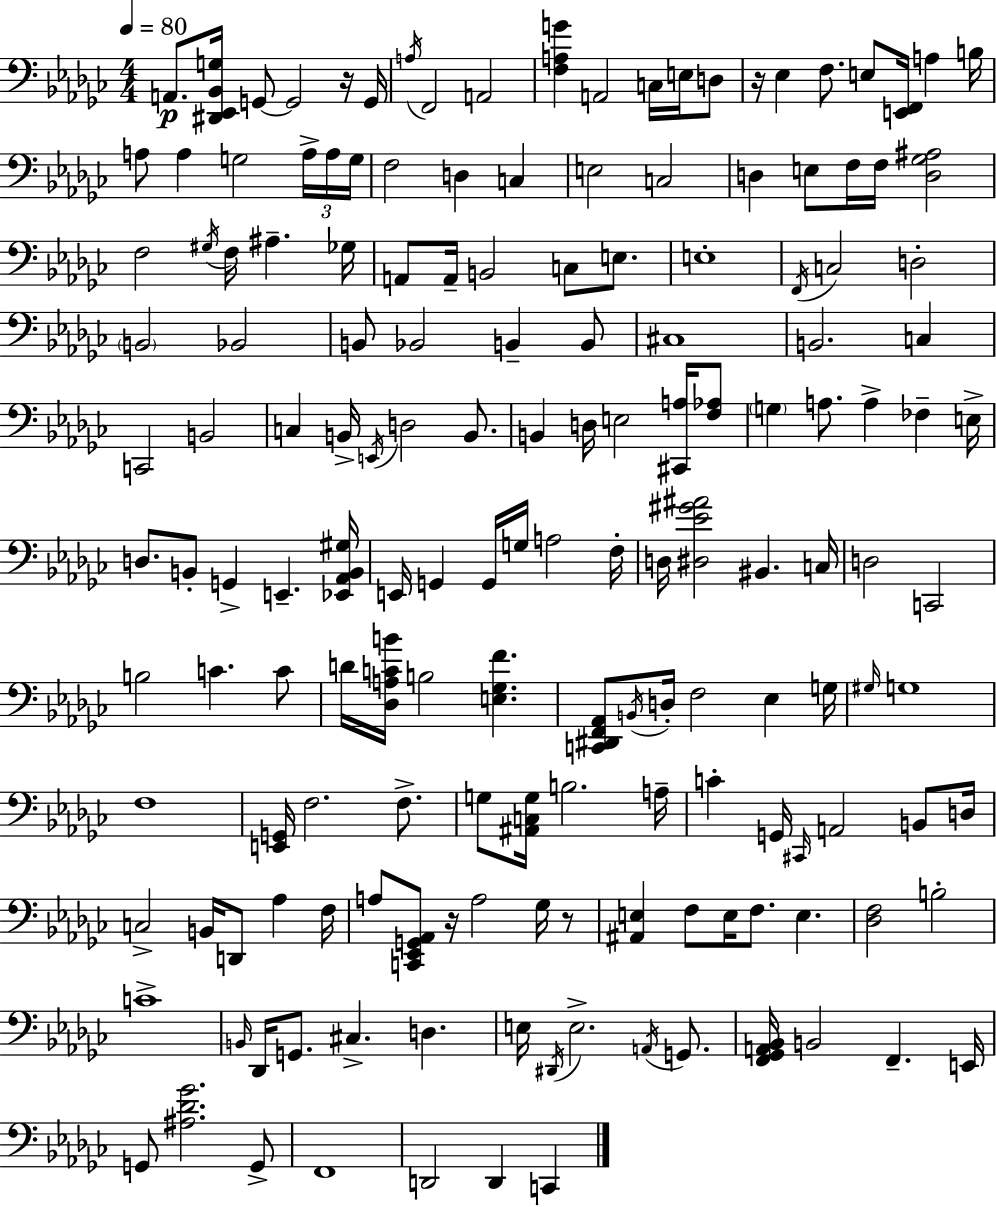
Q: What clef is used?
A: bass